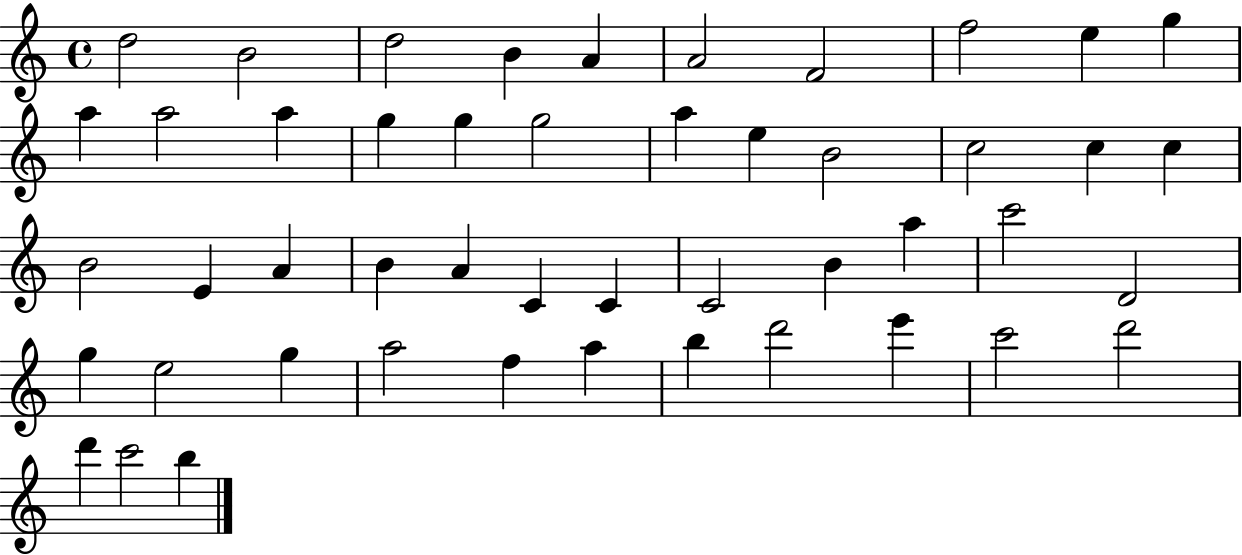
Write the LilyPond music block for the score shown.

{
  \clef treble
  \time 4/4
  \defaultTimeSignature
  \key c \major
  d''2 b'2 | d''2 b'4 a'4 | a'2 f'2 | f''2 e''4 g''4 | \break a''4 a''2 a''4 | g''4 g''4 g''2 | a''4 e''4 b'2 | c''2 c''4 c''4 | \break b'2 e'4 a'4 | b'4 a'4 c'4 c'4 | c'2 b'4 a''4 | c'''2 d'2 | \break g''4 e''2 g''4 | a''2 f''4 a''4 | b''4 d'''2 e'''4 | c'''2 d'''2 | \break d'''4 c'''2 b''4 | \bar "|."
}